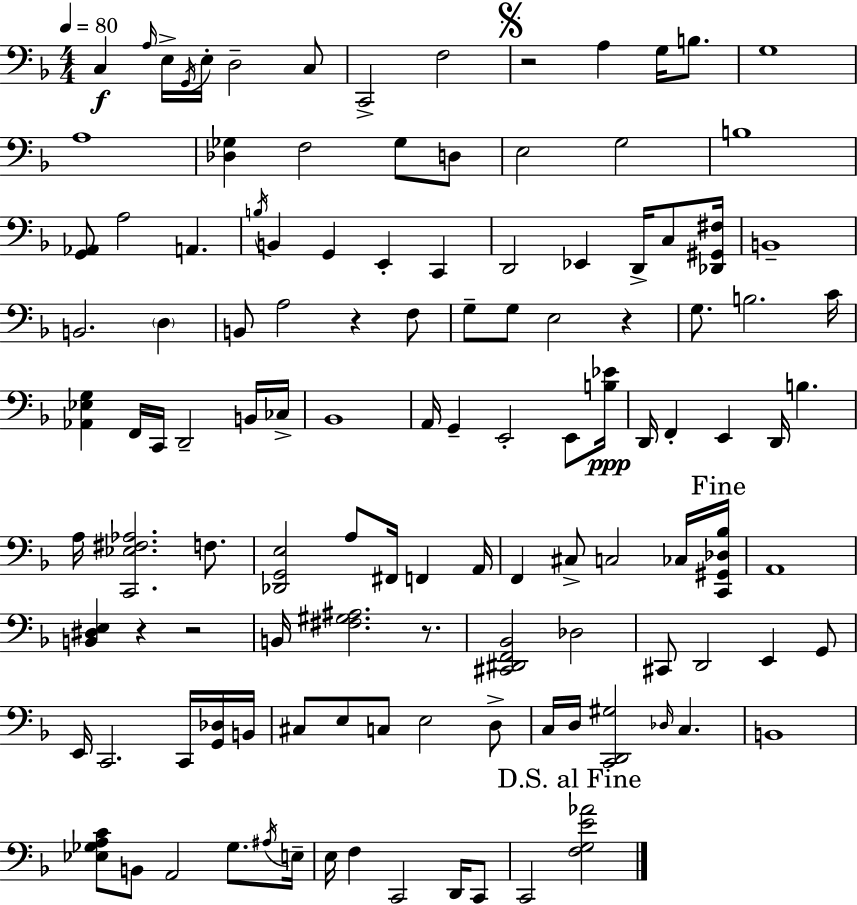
X:1
T:
M:4/4
L:1/8
Q:1/4=80
K:F clef=bass
!f!C,2 {A,/2} !accent!E,/2 {/G,,/2} .E,/2 !tenuto!D,4 C, | !accent!C,,4 F,4 !segno!| z4 A,2 G,/2 =B,3/2 | G,8 |
A,8 | [_D,_G,]2 F,4 _G, =D, | E,4 G,4 | =B,8 |
[G,,_A,,] =A,4 =A,,3 | {/=B,/2} =B,,2 G,,2 .E,,2 C,,2 | D,,4 _E,,2 !accent!D,,/2 C, [_D,,^G,,^F,]/2 | !tenuto!=B,,8 |
=B,,6 D,2 | =B,, A,4 z2 F, | !tenuto!G, G, E,4 z2 | G,3/2 =B,6 C/2 |
[_A,,_E,G,]2 F,,/2 C,,/2 !tenuto!D,,4 =B,,/2 !accent!_C,/2 | B,,8 | A,,/2 !tenuto!G,,2 .E,,4 E,, !ppp![=B,_E]/2 | D,,/2 .F,,2 E,,2 D,,/2 =B,3 |
A,/2 [C,,_E,^F,_A,]6 =F,3/2 | [_D,,G,,E,]4 A, ^F,,/2 =F,,2 A,,/2 | F,,2 !accent!^C, =C,4 _C,/2 [=C,,^G,,_D,B,]/2 "^Fine"| A,,8 |
[=B,,^D,E,]2 z2 z4 | =B,,/2 [^F,^G,^A,]6 z3/2 | [^C,,^D,,F,,B,,]4 _D,4 | ^C,, D,,4 E,,2 G,, |
E,,/2 C,,6 C,,/2 [G,,_D,]/2 =B,,/2 | ^C, E, =C, E,4 !accent!D, | C,/2 D,/2 [C,,D,,^G,]4 {_D,/2} C,3 | =B,,8 |
[_E,_G,A,C] =B,, A,,4 _G,3/2 {/^A,/2} !tenuto!=E,/2 | E,/2 F,2 C,,4 D,,/2 C,, | C,,4 [F,G,E_A]4 "^D.S. al Fine"|]